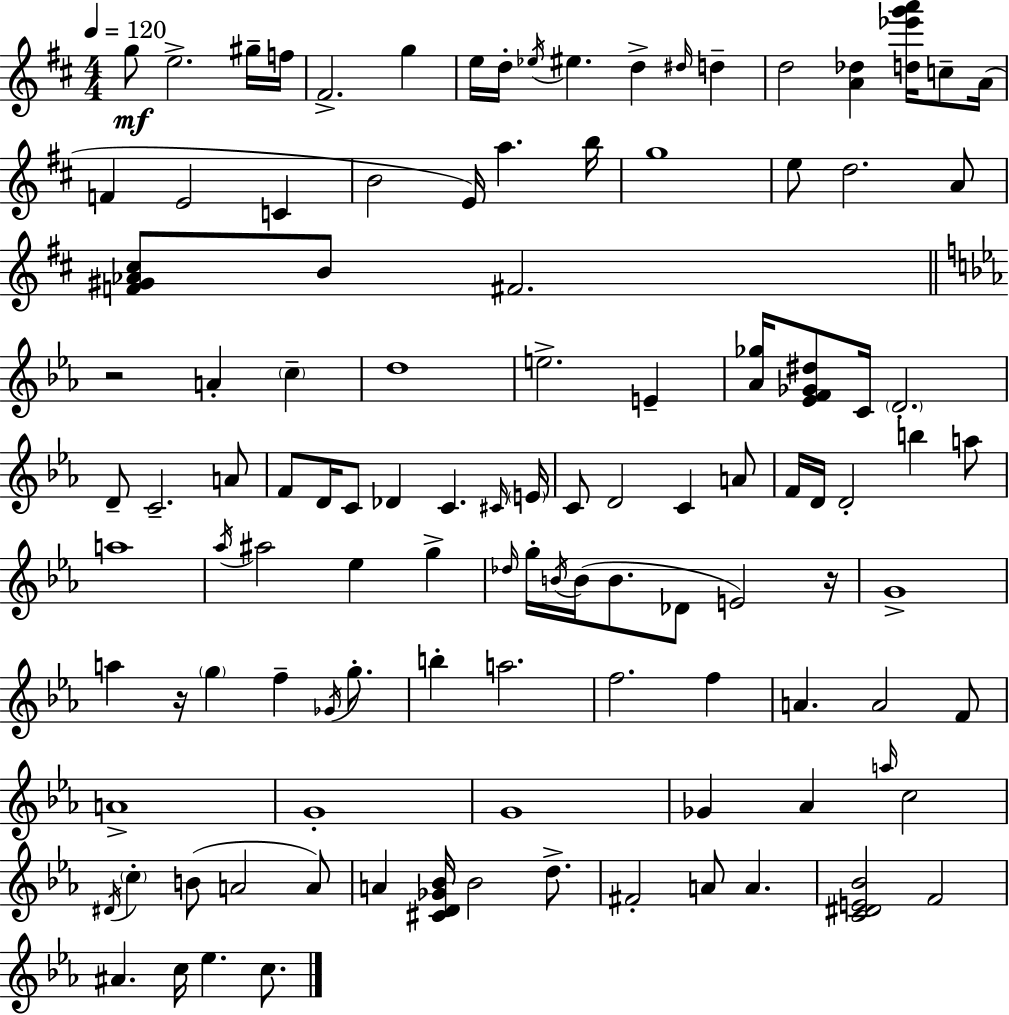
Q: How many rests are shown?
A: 3